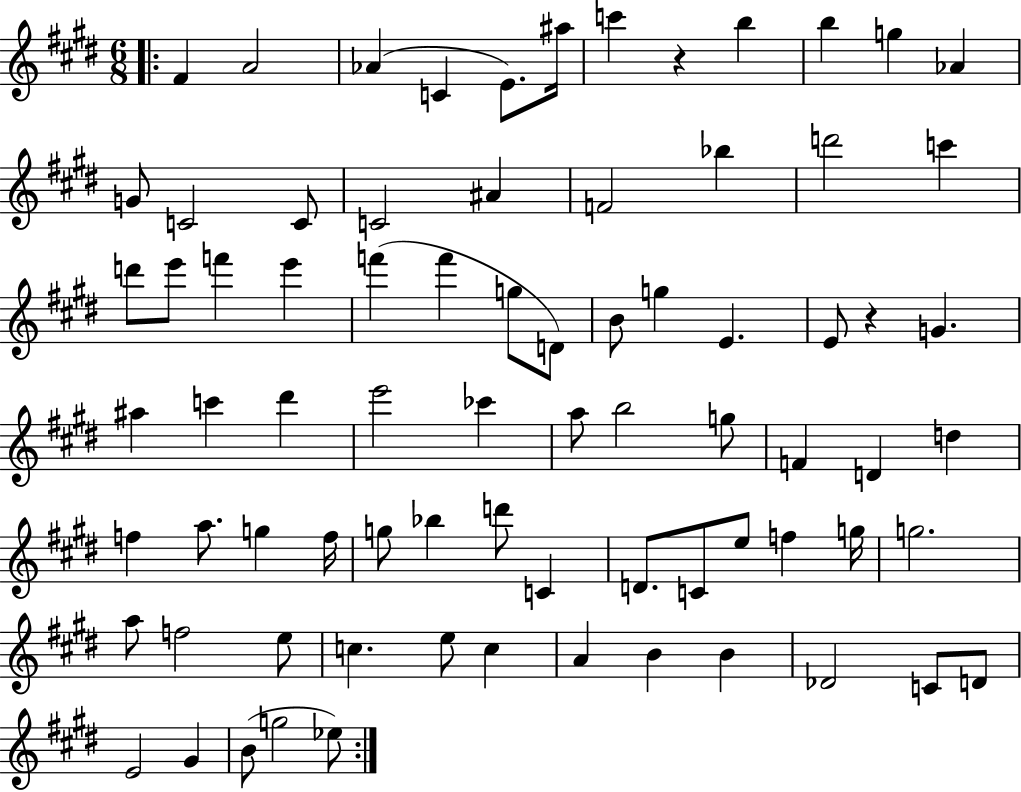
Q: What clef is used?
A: treble